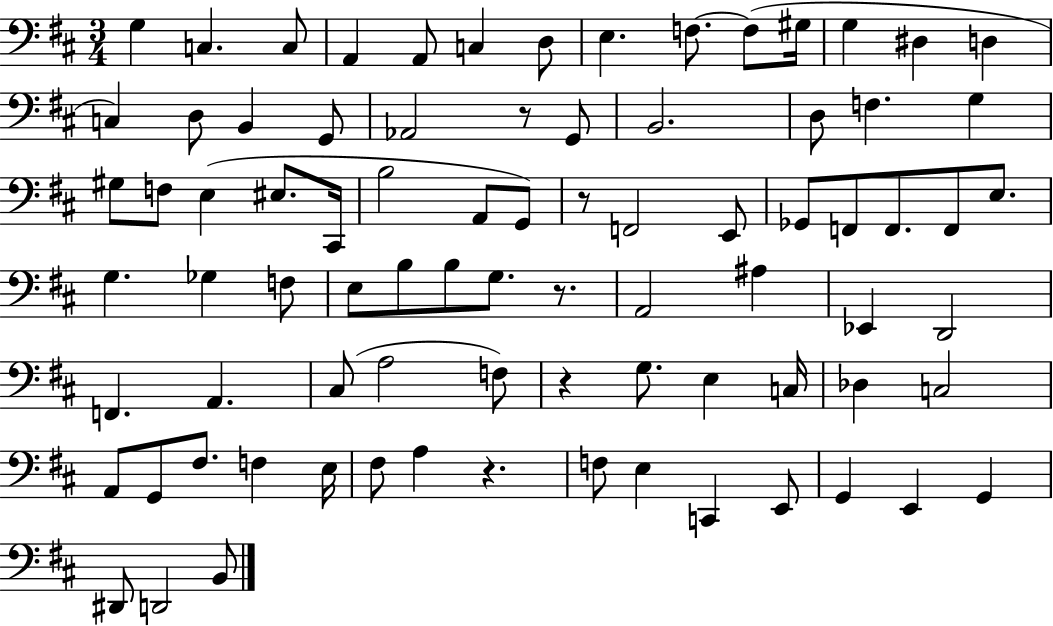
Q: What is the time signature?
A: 3/4